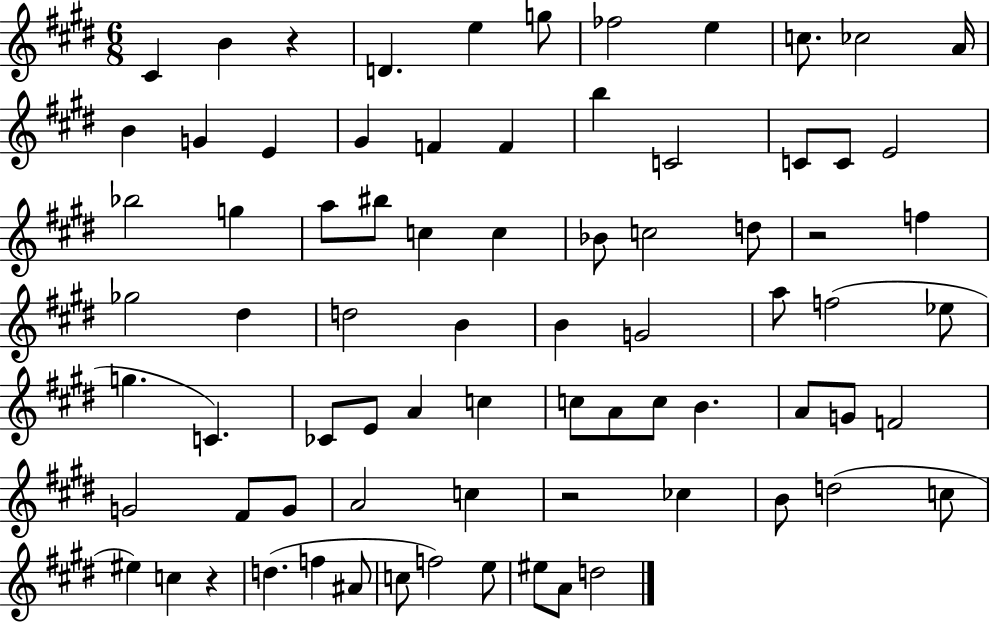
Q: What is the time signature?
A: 6/8